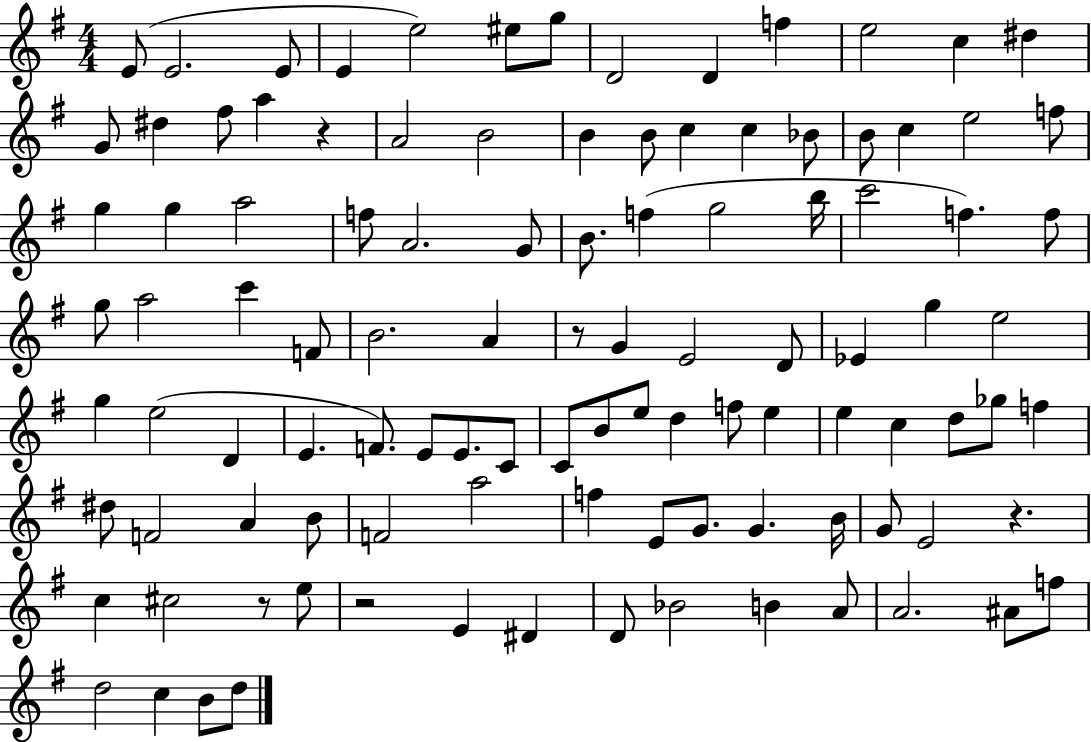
E4/e E4/h. E4/e E4/q E5/h E#5/e G5/e D4/h D4/q F5/q E5/h C5/q D#5/q G4/e D#5/q F#5/e A5/q R/q A4/h B4/h B4/q B4/e C5/q C5/q Bb4/e B4/e C5/q E5/h F5/e G5/q G5/q A5/h F5/e A4/h. G4/e B4/e. F5/q G5/h B5/s C6/h F5/q. F5/e G5/e A5/h C6/q F4/e B4/h. A4/q R/e G4/q E4/h D4/e Eb4/q G5/q E5/h G5/q E5/h D4/q E4/q. F4/e. E4/e E4/e. C4/e C4/e B4/e E5/e D5/q F5/e E5/q E5/q C5/q D5/e Gb5/e F5/q D#5/e F4/h A4/q B4/e F4/h A5/h F5/q E4/e G4/e. G4/q. B4/s G4/e E4/h R/q. C5/q C#5/h R/e E5/e R/h E4/q D#4/q D4/e Bb4/h B4/q A4/e A4/h. A#4/e F5/e D5/h C5/q B4/e D5/e